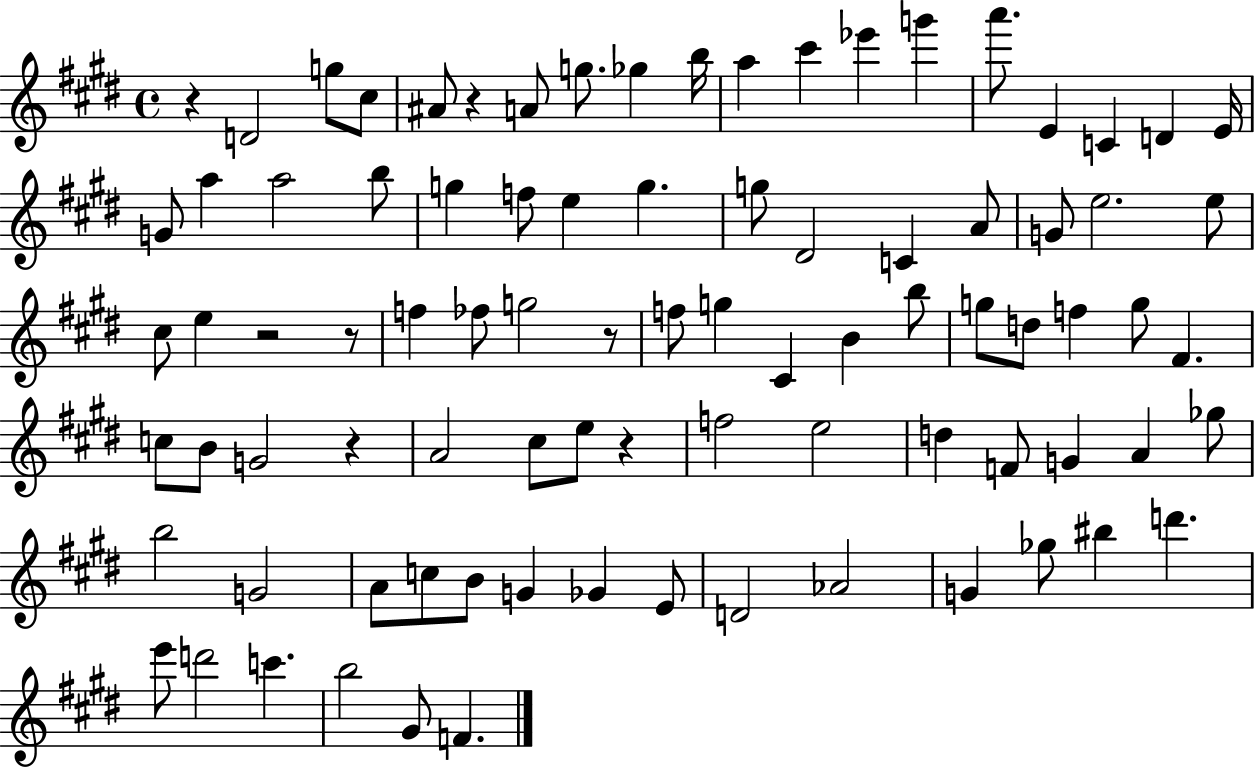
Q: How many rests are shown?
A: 7